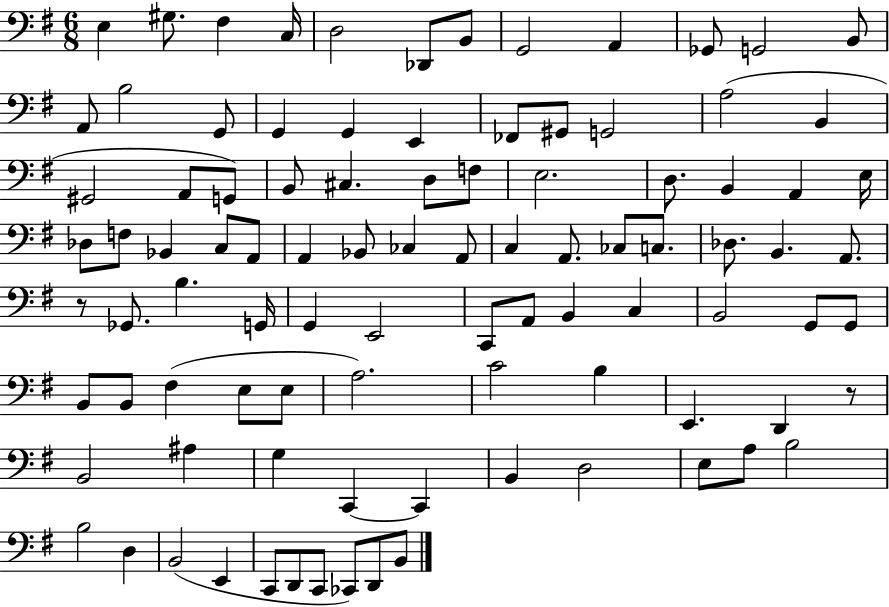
{
  \clef bass
  \numericTimeSignature
  \time 6/8
  \key g \major
  e4 gis8. fis4 c16 | d2 des,8 b,8 | g,2 a,4 | ges,8 g,2 b,8 | \break a,8 b2 g,8 | g,4 g,4 e,4 | fes,8 gis,8 g,2 | a2( b,4 | \break gis,2 a,8 g,8) | b,8 cis4. d8 f8 | e2. | d8. b,4 a,4 e16 | \break des8 f8 bes,4 c8 a,8 | a,4 bes,8 ces4 a,8 | c4 a,8. ces8 c8. | des8. b,4. a,8. | \break r8 ges,8. b4. g,16 | g,4 e,2 | c,8 a,8 b,4 c4 | b,2 g,8 g,8 | \break b,8 b,8 fis4( e8 e8 | a2.) | c'2 b4 | e,4. d,4 r8 | \break b,2 ais4 | g4 c,4~ c,4 | b,4 d2 | e8 a8 b2 | \break b2 d4 | b,2( e,4 | c,8 d,8 c,8 ces,8) d,8 b,8 | \bar "|."
}